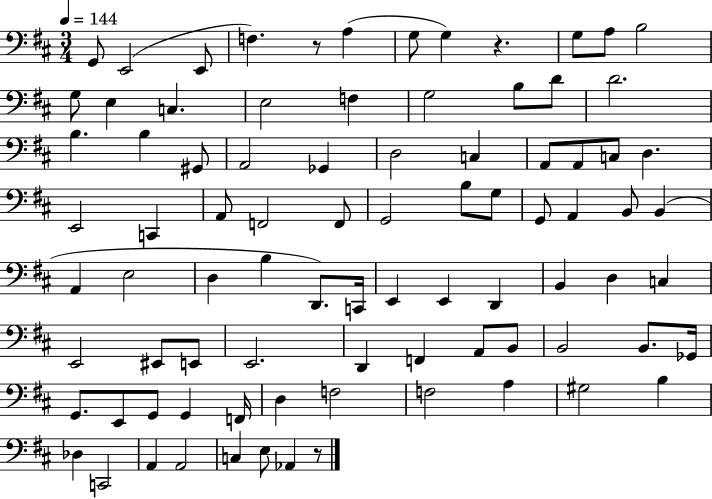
X:1
T:
M:3/4
L:1/8
Q:1/4=144
K:D clef=bass
G,, (E,,4 E,, | =F,3) z (A,2 | G, G,2) z3 | G, A, B,4 |
G, E,2 =C,3 | E,4 =F,2 | G,4 B, D | D6 |
B,3 B,2 ^G,, | A,,4 _G,,2 | D,4 =C,2 | A,, A,, =C, D,3 |
E,,4 =C,,2 | A,, =F,,4 =F,, | G,,4 B, G, | G,, A,,2 B,, (B,,2 |
A,,2 E,4 | D,2 B,2 D,,3/2) =C,,/2 | E,,2 E,,2 D,,2 | B,,2 D,2 =C,2 |
E,,4 ^E,, =E,, | E,,6 | D,,2 =F,,2 A,, B,, | B,,4 B,,3/2 _G,,/2 |
G,,3/2 E,, G,, G,,2 =F,,/2 | D,2 =F,4 | =F,4 A,2 | ^G,4 B,2 |
_D,2 =C,,4 | A,,2 A,,4 | =C,2 E, _A,,2 z |]